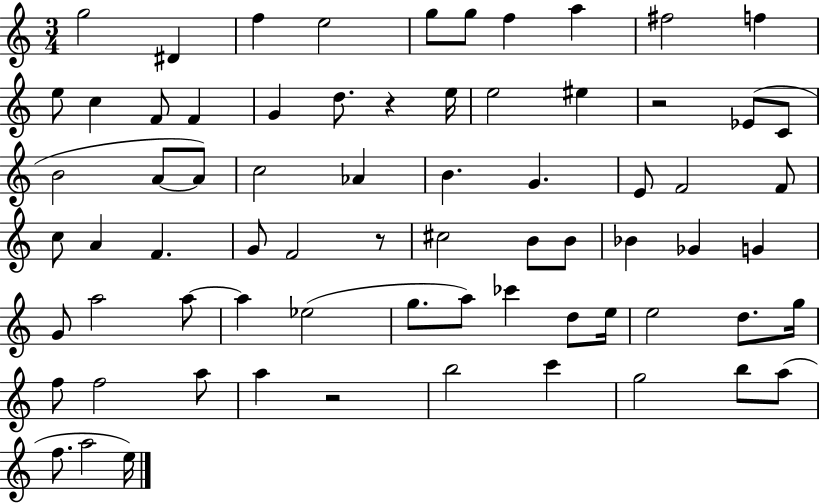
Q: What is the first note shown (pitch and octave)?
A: G5